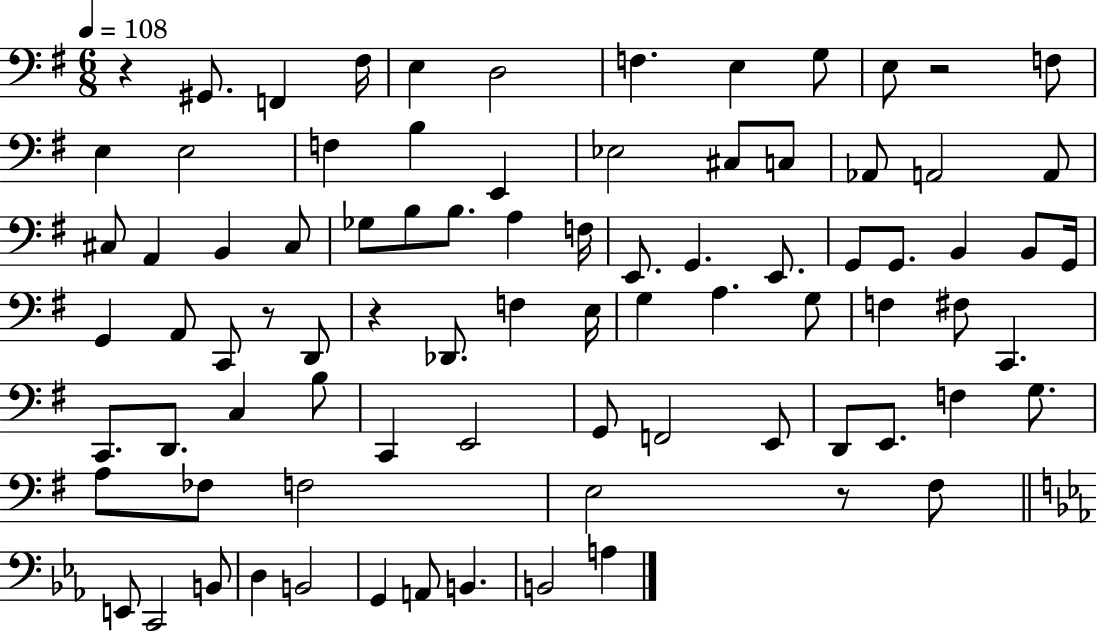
R/q G#2/e. F2/q F#3/s E3/q D3/h F3/q. E3/q G3/e E3/e R/h F3/e E3/q E3/h F3/q B3/q E2/q Eb3/h C#3/e C3/e Ab2/e A2/h A2/e C#3/e A2/q B2/q C#3/e Gb3/e B3/e B3/e. A3/q F3/s E2/e. G2/q. E2/e. G2/e G2/e. B2/q B2/e G2/s G2/q A2/e C2/e R/e D2/e R/q Db2/e. F3/q E3/s G3/q A3/q. G3/e F3/q F#3/e C2/q. C2/e. D2/e. C3/q B3/e C2/q E2/h G2/e F2/h E2/e D2/e E2/e. F3/q G3/e. A3/e Fb3/e F3/h E3/h R/e F#3/e E2/e C2/h B2/e D3/q B2/h G2/q A2/e B2/q. B2/h A3/q